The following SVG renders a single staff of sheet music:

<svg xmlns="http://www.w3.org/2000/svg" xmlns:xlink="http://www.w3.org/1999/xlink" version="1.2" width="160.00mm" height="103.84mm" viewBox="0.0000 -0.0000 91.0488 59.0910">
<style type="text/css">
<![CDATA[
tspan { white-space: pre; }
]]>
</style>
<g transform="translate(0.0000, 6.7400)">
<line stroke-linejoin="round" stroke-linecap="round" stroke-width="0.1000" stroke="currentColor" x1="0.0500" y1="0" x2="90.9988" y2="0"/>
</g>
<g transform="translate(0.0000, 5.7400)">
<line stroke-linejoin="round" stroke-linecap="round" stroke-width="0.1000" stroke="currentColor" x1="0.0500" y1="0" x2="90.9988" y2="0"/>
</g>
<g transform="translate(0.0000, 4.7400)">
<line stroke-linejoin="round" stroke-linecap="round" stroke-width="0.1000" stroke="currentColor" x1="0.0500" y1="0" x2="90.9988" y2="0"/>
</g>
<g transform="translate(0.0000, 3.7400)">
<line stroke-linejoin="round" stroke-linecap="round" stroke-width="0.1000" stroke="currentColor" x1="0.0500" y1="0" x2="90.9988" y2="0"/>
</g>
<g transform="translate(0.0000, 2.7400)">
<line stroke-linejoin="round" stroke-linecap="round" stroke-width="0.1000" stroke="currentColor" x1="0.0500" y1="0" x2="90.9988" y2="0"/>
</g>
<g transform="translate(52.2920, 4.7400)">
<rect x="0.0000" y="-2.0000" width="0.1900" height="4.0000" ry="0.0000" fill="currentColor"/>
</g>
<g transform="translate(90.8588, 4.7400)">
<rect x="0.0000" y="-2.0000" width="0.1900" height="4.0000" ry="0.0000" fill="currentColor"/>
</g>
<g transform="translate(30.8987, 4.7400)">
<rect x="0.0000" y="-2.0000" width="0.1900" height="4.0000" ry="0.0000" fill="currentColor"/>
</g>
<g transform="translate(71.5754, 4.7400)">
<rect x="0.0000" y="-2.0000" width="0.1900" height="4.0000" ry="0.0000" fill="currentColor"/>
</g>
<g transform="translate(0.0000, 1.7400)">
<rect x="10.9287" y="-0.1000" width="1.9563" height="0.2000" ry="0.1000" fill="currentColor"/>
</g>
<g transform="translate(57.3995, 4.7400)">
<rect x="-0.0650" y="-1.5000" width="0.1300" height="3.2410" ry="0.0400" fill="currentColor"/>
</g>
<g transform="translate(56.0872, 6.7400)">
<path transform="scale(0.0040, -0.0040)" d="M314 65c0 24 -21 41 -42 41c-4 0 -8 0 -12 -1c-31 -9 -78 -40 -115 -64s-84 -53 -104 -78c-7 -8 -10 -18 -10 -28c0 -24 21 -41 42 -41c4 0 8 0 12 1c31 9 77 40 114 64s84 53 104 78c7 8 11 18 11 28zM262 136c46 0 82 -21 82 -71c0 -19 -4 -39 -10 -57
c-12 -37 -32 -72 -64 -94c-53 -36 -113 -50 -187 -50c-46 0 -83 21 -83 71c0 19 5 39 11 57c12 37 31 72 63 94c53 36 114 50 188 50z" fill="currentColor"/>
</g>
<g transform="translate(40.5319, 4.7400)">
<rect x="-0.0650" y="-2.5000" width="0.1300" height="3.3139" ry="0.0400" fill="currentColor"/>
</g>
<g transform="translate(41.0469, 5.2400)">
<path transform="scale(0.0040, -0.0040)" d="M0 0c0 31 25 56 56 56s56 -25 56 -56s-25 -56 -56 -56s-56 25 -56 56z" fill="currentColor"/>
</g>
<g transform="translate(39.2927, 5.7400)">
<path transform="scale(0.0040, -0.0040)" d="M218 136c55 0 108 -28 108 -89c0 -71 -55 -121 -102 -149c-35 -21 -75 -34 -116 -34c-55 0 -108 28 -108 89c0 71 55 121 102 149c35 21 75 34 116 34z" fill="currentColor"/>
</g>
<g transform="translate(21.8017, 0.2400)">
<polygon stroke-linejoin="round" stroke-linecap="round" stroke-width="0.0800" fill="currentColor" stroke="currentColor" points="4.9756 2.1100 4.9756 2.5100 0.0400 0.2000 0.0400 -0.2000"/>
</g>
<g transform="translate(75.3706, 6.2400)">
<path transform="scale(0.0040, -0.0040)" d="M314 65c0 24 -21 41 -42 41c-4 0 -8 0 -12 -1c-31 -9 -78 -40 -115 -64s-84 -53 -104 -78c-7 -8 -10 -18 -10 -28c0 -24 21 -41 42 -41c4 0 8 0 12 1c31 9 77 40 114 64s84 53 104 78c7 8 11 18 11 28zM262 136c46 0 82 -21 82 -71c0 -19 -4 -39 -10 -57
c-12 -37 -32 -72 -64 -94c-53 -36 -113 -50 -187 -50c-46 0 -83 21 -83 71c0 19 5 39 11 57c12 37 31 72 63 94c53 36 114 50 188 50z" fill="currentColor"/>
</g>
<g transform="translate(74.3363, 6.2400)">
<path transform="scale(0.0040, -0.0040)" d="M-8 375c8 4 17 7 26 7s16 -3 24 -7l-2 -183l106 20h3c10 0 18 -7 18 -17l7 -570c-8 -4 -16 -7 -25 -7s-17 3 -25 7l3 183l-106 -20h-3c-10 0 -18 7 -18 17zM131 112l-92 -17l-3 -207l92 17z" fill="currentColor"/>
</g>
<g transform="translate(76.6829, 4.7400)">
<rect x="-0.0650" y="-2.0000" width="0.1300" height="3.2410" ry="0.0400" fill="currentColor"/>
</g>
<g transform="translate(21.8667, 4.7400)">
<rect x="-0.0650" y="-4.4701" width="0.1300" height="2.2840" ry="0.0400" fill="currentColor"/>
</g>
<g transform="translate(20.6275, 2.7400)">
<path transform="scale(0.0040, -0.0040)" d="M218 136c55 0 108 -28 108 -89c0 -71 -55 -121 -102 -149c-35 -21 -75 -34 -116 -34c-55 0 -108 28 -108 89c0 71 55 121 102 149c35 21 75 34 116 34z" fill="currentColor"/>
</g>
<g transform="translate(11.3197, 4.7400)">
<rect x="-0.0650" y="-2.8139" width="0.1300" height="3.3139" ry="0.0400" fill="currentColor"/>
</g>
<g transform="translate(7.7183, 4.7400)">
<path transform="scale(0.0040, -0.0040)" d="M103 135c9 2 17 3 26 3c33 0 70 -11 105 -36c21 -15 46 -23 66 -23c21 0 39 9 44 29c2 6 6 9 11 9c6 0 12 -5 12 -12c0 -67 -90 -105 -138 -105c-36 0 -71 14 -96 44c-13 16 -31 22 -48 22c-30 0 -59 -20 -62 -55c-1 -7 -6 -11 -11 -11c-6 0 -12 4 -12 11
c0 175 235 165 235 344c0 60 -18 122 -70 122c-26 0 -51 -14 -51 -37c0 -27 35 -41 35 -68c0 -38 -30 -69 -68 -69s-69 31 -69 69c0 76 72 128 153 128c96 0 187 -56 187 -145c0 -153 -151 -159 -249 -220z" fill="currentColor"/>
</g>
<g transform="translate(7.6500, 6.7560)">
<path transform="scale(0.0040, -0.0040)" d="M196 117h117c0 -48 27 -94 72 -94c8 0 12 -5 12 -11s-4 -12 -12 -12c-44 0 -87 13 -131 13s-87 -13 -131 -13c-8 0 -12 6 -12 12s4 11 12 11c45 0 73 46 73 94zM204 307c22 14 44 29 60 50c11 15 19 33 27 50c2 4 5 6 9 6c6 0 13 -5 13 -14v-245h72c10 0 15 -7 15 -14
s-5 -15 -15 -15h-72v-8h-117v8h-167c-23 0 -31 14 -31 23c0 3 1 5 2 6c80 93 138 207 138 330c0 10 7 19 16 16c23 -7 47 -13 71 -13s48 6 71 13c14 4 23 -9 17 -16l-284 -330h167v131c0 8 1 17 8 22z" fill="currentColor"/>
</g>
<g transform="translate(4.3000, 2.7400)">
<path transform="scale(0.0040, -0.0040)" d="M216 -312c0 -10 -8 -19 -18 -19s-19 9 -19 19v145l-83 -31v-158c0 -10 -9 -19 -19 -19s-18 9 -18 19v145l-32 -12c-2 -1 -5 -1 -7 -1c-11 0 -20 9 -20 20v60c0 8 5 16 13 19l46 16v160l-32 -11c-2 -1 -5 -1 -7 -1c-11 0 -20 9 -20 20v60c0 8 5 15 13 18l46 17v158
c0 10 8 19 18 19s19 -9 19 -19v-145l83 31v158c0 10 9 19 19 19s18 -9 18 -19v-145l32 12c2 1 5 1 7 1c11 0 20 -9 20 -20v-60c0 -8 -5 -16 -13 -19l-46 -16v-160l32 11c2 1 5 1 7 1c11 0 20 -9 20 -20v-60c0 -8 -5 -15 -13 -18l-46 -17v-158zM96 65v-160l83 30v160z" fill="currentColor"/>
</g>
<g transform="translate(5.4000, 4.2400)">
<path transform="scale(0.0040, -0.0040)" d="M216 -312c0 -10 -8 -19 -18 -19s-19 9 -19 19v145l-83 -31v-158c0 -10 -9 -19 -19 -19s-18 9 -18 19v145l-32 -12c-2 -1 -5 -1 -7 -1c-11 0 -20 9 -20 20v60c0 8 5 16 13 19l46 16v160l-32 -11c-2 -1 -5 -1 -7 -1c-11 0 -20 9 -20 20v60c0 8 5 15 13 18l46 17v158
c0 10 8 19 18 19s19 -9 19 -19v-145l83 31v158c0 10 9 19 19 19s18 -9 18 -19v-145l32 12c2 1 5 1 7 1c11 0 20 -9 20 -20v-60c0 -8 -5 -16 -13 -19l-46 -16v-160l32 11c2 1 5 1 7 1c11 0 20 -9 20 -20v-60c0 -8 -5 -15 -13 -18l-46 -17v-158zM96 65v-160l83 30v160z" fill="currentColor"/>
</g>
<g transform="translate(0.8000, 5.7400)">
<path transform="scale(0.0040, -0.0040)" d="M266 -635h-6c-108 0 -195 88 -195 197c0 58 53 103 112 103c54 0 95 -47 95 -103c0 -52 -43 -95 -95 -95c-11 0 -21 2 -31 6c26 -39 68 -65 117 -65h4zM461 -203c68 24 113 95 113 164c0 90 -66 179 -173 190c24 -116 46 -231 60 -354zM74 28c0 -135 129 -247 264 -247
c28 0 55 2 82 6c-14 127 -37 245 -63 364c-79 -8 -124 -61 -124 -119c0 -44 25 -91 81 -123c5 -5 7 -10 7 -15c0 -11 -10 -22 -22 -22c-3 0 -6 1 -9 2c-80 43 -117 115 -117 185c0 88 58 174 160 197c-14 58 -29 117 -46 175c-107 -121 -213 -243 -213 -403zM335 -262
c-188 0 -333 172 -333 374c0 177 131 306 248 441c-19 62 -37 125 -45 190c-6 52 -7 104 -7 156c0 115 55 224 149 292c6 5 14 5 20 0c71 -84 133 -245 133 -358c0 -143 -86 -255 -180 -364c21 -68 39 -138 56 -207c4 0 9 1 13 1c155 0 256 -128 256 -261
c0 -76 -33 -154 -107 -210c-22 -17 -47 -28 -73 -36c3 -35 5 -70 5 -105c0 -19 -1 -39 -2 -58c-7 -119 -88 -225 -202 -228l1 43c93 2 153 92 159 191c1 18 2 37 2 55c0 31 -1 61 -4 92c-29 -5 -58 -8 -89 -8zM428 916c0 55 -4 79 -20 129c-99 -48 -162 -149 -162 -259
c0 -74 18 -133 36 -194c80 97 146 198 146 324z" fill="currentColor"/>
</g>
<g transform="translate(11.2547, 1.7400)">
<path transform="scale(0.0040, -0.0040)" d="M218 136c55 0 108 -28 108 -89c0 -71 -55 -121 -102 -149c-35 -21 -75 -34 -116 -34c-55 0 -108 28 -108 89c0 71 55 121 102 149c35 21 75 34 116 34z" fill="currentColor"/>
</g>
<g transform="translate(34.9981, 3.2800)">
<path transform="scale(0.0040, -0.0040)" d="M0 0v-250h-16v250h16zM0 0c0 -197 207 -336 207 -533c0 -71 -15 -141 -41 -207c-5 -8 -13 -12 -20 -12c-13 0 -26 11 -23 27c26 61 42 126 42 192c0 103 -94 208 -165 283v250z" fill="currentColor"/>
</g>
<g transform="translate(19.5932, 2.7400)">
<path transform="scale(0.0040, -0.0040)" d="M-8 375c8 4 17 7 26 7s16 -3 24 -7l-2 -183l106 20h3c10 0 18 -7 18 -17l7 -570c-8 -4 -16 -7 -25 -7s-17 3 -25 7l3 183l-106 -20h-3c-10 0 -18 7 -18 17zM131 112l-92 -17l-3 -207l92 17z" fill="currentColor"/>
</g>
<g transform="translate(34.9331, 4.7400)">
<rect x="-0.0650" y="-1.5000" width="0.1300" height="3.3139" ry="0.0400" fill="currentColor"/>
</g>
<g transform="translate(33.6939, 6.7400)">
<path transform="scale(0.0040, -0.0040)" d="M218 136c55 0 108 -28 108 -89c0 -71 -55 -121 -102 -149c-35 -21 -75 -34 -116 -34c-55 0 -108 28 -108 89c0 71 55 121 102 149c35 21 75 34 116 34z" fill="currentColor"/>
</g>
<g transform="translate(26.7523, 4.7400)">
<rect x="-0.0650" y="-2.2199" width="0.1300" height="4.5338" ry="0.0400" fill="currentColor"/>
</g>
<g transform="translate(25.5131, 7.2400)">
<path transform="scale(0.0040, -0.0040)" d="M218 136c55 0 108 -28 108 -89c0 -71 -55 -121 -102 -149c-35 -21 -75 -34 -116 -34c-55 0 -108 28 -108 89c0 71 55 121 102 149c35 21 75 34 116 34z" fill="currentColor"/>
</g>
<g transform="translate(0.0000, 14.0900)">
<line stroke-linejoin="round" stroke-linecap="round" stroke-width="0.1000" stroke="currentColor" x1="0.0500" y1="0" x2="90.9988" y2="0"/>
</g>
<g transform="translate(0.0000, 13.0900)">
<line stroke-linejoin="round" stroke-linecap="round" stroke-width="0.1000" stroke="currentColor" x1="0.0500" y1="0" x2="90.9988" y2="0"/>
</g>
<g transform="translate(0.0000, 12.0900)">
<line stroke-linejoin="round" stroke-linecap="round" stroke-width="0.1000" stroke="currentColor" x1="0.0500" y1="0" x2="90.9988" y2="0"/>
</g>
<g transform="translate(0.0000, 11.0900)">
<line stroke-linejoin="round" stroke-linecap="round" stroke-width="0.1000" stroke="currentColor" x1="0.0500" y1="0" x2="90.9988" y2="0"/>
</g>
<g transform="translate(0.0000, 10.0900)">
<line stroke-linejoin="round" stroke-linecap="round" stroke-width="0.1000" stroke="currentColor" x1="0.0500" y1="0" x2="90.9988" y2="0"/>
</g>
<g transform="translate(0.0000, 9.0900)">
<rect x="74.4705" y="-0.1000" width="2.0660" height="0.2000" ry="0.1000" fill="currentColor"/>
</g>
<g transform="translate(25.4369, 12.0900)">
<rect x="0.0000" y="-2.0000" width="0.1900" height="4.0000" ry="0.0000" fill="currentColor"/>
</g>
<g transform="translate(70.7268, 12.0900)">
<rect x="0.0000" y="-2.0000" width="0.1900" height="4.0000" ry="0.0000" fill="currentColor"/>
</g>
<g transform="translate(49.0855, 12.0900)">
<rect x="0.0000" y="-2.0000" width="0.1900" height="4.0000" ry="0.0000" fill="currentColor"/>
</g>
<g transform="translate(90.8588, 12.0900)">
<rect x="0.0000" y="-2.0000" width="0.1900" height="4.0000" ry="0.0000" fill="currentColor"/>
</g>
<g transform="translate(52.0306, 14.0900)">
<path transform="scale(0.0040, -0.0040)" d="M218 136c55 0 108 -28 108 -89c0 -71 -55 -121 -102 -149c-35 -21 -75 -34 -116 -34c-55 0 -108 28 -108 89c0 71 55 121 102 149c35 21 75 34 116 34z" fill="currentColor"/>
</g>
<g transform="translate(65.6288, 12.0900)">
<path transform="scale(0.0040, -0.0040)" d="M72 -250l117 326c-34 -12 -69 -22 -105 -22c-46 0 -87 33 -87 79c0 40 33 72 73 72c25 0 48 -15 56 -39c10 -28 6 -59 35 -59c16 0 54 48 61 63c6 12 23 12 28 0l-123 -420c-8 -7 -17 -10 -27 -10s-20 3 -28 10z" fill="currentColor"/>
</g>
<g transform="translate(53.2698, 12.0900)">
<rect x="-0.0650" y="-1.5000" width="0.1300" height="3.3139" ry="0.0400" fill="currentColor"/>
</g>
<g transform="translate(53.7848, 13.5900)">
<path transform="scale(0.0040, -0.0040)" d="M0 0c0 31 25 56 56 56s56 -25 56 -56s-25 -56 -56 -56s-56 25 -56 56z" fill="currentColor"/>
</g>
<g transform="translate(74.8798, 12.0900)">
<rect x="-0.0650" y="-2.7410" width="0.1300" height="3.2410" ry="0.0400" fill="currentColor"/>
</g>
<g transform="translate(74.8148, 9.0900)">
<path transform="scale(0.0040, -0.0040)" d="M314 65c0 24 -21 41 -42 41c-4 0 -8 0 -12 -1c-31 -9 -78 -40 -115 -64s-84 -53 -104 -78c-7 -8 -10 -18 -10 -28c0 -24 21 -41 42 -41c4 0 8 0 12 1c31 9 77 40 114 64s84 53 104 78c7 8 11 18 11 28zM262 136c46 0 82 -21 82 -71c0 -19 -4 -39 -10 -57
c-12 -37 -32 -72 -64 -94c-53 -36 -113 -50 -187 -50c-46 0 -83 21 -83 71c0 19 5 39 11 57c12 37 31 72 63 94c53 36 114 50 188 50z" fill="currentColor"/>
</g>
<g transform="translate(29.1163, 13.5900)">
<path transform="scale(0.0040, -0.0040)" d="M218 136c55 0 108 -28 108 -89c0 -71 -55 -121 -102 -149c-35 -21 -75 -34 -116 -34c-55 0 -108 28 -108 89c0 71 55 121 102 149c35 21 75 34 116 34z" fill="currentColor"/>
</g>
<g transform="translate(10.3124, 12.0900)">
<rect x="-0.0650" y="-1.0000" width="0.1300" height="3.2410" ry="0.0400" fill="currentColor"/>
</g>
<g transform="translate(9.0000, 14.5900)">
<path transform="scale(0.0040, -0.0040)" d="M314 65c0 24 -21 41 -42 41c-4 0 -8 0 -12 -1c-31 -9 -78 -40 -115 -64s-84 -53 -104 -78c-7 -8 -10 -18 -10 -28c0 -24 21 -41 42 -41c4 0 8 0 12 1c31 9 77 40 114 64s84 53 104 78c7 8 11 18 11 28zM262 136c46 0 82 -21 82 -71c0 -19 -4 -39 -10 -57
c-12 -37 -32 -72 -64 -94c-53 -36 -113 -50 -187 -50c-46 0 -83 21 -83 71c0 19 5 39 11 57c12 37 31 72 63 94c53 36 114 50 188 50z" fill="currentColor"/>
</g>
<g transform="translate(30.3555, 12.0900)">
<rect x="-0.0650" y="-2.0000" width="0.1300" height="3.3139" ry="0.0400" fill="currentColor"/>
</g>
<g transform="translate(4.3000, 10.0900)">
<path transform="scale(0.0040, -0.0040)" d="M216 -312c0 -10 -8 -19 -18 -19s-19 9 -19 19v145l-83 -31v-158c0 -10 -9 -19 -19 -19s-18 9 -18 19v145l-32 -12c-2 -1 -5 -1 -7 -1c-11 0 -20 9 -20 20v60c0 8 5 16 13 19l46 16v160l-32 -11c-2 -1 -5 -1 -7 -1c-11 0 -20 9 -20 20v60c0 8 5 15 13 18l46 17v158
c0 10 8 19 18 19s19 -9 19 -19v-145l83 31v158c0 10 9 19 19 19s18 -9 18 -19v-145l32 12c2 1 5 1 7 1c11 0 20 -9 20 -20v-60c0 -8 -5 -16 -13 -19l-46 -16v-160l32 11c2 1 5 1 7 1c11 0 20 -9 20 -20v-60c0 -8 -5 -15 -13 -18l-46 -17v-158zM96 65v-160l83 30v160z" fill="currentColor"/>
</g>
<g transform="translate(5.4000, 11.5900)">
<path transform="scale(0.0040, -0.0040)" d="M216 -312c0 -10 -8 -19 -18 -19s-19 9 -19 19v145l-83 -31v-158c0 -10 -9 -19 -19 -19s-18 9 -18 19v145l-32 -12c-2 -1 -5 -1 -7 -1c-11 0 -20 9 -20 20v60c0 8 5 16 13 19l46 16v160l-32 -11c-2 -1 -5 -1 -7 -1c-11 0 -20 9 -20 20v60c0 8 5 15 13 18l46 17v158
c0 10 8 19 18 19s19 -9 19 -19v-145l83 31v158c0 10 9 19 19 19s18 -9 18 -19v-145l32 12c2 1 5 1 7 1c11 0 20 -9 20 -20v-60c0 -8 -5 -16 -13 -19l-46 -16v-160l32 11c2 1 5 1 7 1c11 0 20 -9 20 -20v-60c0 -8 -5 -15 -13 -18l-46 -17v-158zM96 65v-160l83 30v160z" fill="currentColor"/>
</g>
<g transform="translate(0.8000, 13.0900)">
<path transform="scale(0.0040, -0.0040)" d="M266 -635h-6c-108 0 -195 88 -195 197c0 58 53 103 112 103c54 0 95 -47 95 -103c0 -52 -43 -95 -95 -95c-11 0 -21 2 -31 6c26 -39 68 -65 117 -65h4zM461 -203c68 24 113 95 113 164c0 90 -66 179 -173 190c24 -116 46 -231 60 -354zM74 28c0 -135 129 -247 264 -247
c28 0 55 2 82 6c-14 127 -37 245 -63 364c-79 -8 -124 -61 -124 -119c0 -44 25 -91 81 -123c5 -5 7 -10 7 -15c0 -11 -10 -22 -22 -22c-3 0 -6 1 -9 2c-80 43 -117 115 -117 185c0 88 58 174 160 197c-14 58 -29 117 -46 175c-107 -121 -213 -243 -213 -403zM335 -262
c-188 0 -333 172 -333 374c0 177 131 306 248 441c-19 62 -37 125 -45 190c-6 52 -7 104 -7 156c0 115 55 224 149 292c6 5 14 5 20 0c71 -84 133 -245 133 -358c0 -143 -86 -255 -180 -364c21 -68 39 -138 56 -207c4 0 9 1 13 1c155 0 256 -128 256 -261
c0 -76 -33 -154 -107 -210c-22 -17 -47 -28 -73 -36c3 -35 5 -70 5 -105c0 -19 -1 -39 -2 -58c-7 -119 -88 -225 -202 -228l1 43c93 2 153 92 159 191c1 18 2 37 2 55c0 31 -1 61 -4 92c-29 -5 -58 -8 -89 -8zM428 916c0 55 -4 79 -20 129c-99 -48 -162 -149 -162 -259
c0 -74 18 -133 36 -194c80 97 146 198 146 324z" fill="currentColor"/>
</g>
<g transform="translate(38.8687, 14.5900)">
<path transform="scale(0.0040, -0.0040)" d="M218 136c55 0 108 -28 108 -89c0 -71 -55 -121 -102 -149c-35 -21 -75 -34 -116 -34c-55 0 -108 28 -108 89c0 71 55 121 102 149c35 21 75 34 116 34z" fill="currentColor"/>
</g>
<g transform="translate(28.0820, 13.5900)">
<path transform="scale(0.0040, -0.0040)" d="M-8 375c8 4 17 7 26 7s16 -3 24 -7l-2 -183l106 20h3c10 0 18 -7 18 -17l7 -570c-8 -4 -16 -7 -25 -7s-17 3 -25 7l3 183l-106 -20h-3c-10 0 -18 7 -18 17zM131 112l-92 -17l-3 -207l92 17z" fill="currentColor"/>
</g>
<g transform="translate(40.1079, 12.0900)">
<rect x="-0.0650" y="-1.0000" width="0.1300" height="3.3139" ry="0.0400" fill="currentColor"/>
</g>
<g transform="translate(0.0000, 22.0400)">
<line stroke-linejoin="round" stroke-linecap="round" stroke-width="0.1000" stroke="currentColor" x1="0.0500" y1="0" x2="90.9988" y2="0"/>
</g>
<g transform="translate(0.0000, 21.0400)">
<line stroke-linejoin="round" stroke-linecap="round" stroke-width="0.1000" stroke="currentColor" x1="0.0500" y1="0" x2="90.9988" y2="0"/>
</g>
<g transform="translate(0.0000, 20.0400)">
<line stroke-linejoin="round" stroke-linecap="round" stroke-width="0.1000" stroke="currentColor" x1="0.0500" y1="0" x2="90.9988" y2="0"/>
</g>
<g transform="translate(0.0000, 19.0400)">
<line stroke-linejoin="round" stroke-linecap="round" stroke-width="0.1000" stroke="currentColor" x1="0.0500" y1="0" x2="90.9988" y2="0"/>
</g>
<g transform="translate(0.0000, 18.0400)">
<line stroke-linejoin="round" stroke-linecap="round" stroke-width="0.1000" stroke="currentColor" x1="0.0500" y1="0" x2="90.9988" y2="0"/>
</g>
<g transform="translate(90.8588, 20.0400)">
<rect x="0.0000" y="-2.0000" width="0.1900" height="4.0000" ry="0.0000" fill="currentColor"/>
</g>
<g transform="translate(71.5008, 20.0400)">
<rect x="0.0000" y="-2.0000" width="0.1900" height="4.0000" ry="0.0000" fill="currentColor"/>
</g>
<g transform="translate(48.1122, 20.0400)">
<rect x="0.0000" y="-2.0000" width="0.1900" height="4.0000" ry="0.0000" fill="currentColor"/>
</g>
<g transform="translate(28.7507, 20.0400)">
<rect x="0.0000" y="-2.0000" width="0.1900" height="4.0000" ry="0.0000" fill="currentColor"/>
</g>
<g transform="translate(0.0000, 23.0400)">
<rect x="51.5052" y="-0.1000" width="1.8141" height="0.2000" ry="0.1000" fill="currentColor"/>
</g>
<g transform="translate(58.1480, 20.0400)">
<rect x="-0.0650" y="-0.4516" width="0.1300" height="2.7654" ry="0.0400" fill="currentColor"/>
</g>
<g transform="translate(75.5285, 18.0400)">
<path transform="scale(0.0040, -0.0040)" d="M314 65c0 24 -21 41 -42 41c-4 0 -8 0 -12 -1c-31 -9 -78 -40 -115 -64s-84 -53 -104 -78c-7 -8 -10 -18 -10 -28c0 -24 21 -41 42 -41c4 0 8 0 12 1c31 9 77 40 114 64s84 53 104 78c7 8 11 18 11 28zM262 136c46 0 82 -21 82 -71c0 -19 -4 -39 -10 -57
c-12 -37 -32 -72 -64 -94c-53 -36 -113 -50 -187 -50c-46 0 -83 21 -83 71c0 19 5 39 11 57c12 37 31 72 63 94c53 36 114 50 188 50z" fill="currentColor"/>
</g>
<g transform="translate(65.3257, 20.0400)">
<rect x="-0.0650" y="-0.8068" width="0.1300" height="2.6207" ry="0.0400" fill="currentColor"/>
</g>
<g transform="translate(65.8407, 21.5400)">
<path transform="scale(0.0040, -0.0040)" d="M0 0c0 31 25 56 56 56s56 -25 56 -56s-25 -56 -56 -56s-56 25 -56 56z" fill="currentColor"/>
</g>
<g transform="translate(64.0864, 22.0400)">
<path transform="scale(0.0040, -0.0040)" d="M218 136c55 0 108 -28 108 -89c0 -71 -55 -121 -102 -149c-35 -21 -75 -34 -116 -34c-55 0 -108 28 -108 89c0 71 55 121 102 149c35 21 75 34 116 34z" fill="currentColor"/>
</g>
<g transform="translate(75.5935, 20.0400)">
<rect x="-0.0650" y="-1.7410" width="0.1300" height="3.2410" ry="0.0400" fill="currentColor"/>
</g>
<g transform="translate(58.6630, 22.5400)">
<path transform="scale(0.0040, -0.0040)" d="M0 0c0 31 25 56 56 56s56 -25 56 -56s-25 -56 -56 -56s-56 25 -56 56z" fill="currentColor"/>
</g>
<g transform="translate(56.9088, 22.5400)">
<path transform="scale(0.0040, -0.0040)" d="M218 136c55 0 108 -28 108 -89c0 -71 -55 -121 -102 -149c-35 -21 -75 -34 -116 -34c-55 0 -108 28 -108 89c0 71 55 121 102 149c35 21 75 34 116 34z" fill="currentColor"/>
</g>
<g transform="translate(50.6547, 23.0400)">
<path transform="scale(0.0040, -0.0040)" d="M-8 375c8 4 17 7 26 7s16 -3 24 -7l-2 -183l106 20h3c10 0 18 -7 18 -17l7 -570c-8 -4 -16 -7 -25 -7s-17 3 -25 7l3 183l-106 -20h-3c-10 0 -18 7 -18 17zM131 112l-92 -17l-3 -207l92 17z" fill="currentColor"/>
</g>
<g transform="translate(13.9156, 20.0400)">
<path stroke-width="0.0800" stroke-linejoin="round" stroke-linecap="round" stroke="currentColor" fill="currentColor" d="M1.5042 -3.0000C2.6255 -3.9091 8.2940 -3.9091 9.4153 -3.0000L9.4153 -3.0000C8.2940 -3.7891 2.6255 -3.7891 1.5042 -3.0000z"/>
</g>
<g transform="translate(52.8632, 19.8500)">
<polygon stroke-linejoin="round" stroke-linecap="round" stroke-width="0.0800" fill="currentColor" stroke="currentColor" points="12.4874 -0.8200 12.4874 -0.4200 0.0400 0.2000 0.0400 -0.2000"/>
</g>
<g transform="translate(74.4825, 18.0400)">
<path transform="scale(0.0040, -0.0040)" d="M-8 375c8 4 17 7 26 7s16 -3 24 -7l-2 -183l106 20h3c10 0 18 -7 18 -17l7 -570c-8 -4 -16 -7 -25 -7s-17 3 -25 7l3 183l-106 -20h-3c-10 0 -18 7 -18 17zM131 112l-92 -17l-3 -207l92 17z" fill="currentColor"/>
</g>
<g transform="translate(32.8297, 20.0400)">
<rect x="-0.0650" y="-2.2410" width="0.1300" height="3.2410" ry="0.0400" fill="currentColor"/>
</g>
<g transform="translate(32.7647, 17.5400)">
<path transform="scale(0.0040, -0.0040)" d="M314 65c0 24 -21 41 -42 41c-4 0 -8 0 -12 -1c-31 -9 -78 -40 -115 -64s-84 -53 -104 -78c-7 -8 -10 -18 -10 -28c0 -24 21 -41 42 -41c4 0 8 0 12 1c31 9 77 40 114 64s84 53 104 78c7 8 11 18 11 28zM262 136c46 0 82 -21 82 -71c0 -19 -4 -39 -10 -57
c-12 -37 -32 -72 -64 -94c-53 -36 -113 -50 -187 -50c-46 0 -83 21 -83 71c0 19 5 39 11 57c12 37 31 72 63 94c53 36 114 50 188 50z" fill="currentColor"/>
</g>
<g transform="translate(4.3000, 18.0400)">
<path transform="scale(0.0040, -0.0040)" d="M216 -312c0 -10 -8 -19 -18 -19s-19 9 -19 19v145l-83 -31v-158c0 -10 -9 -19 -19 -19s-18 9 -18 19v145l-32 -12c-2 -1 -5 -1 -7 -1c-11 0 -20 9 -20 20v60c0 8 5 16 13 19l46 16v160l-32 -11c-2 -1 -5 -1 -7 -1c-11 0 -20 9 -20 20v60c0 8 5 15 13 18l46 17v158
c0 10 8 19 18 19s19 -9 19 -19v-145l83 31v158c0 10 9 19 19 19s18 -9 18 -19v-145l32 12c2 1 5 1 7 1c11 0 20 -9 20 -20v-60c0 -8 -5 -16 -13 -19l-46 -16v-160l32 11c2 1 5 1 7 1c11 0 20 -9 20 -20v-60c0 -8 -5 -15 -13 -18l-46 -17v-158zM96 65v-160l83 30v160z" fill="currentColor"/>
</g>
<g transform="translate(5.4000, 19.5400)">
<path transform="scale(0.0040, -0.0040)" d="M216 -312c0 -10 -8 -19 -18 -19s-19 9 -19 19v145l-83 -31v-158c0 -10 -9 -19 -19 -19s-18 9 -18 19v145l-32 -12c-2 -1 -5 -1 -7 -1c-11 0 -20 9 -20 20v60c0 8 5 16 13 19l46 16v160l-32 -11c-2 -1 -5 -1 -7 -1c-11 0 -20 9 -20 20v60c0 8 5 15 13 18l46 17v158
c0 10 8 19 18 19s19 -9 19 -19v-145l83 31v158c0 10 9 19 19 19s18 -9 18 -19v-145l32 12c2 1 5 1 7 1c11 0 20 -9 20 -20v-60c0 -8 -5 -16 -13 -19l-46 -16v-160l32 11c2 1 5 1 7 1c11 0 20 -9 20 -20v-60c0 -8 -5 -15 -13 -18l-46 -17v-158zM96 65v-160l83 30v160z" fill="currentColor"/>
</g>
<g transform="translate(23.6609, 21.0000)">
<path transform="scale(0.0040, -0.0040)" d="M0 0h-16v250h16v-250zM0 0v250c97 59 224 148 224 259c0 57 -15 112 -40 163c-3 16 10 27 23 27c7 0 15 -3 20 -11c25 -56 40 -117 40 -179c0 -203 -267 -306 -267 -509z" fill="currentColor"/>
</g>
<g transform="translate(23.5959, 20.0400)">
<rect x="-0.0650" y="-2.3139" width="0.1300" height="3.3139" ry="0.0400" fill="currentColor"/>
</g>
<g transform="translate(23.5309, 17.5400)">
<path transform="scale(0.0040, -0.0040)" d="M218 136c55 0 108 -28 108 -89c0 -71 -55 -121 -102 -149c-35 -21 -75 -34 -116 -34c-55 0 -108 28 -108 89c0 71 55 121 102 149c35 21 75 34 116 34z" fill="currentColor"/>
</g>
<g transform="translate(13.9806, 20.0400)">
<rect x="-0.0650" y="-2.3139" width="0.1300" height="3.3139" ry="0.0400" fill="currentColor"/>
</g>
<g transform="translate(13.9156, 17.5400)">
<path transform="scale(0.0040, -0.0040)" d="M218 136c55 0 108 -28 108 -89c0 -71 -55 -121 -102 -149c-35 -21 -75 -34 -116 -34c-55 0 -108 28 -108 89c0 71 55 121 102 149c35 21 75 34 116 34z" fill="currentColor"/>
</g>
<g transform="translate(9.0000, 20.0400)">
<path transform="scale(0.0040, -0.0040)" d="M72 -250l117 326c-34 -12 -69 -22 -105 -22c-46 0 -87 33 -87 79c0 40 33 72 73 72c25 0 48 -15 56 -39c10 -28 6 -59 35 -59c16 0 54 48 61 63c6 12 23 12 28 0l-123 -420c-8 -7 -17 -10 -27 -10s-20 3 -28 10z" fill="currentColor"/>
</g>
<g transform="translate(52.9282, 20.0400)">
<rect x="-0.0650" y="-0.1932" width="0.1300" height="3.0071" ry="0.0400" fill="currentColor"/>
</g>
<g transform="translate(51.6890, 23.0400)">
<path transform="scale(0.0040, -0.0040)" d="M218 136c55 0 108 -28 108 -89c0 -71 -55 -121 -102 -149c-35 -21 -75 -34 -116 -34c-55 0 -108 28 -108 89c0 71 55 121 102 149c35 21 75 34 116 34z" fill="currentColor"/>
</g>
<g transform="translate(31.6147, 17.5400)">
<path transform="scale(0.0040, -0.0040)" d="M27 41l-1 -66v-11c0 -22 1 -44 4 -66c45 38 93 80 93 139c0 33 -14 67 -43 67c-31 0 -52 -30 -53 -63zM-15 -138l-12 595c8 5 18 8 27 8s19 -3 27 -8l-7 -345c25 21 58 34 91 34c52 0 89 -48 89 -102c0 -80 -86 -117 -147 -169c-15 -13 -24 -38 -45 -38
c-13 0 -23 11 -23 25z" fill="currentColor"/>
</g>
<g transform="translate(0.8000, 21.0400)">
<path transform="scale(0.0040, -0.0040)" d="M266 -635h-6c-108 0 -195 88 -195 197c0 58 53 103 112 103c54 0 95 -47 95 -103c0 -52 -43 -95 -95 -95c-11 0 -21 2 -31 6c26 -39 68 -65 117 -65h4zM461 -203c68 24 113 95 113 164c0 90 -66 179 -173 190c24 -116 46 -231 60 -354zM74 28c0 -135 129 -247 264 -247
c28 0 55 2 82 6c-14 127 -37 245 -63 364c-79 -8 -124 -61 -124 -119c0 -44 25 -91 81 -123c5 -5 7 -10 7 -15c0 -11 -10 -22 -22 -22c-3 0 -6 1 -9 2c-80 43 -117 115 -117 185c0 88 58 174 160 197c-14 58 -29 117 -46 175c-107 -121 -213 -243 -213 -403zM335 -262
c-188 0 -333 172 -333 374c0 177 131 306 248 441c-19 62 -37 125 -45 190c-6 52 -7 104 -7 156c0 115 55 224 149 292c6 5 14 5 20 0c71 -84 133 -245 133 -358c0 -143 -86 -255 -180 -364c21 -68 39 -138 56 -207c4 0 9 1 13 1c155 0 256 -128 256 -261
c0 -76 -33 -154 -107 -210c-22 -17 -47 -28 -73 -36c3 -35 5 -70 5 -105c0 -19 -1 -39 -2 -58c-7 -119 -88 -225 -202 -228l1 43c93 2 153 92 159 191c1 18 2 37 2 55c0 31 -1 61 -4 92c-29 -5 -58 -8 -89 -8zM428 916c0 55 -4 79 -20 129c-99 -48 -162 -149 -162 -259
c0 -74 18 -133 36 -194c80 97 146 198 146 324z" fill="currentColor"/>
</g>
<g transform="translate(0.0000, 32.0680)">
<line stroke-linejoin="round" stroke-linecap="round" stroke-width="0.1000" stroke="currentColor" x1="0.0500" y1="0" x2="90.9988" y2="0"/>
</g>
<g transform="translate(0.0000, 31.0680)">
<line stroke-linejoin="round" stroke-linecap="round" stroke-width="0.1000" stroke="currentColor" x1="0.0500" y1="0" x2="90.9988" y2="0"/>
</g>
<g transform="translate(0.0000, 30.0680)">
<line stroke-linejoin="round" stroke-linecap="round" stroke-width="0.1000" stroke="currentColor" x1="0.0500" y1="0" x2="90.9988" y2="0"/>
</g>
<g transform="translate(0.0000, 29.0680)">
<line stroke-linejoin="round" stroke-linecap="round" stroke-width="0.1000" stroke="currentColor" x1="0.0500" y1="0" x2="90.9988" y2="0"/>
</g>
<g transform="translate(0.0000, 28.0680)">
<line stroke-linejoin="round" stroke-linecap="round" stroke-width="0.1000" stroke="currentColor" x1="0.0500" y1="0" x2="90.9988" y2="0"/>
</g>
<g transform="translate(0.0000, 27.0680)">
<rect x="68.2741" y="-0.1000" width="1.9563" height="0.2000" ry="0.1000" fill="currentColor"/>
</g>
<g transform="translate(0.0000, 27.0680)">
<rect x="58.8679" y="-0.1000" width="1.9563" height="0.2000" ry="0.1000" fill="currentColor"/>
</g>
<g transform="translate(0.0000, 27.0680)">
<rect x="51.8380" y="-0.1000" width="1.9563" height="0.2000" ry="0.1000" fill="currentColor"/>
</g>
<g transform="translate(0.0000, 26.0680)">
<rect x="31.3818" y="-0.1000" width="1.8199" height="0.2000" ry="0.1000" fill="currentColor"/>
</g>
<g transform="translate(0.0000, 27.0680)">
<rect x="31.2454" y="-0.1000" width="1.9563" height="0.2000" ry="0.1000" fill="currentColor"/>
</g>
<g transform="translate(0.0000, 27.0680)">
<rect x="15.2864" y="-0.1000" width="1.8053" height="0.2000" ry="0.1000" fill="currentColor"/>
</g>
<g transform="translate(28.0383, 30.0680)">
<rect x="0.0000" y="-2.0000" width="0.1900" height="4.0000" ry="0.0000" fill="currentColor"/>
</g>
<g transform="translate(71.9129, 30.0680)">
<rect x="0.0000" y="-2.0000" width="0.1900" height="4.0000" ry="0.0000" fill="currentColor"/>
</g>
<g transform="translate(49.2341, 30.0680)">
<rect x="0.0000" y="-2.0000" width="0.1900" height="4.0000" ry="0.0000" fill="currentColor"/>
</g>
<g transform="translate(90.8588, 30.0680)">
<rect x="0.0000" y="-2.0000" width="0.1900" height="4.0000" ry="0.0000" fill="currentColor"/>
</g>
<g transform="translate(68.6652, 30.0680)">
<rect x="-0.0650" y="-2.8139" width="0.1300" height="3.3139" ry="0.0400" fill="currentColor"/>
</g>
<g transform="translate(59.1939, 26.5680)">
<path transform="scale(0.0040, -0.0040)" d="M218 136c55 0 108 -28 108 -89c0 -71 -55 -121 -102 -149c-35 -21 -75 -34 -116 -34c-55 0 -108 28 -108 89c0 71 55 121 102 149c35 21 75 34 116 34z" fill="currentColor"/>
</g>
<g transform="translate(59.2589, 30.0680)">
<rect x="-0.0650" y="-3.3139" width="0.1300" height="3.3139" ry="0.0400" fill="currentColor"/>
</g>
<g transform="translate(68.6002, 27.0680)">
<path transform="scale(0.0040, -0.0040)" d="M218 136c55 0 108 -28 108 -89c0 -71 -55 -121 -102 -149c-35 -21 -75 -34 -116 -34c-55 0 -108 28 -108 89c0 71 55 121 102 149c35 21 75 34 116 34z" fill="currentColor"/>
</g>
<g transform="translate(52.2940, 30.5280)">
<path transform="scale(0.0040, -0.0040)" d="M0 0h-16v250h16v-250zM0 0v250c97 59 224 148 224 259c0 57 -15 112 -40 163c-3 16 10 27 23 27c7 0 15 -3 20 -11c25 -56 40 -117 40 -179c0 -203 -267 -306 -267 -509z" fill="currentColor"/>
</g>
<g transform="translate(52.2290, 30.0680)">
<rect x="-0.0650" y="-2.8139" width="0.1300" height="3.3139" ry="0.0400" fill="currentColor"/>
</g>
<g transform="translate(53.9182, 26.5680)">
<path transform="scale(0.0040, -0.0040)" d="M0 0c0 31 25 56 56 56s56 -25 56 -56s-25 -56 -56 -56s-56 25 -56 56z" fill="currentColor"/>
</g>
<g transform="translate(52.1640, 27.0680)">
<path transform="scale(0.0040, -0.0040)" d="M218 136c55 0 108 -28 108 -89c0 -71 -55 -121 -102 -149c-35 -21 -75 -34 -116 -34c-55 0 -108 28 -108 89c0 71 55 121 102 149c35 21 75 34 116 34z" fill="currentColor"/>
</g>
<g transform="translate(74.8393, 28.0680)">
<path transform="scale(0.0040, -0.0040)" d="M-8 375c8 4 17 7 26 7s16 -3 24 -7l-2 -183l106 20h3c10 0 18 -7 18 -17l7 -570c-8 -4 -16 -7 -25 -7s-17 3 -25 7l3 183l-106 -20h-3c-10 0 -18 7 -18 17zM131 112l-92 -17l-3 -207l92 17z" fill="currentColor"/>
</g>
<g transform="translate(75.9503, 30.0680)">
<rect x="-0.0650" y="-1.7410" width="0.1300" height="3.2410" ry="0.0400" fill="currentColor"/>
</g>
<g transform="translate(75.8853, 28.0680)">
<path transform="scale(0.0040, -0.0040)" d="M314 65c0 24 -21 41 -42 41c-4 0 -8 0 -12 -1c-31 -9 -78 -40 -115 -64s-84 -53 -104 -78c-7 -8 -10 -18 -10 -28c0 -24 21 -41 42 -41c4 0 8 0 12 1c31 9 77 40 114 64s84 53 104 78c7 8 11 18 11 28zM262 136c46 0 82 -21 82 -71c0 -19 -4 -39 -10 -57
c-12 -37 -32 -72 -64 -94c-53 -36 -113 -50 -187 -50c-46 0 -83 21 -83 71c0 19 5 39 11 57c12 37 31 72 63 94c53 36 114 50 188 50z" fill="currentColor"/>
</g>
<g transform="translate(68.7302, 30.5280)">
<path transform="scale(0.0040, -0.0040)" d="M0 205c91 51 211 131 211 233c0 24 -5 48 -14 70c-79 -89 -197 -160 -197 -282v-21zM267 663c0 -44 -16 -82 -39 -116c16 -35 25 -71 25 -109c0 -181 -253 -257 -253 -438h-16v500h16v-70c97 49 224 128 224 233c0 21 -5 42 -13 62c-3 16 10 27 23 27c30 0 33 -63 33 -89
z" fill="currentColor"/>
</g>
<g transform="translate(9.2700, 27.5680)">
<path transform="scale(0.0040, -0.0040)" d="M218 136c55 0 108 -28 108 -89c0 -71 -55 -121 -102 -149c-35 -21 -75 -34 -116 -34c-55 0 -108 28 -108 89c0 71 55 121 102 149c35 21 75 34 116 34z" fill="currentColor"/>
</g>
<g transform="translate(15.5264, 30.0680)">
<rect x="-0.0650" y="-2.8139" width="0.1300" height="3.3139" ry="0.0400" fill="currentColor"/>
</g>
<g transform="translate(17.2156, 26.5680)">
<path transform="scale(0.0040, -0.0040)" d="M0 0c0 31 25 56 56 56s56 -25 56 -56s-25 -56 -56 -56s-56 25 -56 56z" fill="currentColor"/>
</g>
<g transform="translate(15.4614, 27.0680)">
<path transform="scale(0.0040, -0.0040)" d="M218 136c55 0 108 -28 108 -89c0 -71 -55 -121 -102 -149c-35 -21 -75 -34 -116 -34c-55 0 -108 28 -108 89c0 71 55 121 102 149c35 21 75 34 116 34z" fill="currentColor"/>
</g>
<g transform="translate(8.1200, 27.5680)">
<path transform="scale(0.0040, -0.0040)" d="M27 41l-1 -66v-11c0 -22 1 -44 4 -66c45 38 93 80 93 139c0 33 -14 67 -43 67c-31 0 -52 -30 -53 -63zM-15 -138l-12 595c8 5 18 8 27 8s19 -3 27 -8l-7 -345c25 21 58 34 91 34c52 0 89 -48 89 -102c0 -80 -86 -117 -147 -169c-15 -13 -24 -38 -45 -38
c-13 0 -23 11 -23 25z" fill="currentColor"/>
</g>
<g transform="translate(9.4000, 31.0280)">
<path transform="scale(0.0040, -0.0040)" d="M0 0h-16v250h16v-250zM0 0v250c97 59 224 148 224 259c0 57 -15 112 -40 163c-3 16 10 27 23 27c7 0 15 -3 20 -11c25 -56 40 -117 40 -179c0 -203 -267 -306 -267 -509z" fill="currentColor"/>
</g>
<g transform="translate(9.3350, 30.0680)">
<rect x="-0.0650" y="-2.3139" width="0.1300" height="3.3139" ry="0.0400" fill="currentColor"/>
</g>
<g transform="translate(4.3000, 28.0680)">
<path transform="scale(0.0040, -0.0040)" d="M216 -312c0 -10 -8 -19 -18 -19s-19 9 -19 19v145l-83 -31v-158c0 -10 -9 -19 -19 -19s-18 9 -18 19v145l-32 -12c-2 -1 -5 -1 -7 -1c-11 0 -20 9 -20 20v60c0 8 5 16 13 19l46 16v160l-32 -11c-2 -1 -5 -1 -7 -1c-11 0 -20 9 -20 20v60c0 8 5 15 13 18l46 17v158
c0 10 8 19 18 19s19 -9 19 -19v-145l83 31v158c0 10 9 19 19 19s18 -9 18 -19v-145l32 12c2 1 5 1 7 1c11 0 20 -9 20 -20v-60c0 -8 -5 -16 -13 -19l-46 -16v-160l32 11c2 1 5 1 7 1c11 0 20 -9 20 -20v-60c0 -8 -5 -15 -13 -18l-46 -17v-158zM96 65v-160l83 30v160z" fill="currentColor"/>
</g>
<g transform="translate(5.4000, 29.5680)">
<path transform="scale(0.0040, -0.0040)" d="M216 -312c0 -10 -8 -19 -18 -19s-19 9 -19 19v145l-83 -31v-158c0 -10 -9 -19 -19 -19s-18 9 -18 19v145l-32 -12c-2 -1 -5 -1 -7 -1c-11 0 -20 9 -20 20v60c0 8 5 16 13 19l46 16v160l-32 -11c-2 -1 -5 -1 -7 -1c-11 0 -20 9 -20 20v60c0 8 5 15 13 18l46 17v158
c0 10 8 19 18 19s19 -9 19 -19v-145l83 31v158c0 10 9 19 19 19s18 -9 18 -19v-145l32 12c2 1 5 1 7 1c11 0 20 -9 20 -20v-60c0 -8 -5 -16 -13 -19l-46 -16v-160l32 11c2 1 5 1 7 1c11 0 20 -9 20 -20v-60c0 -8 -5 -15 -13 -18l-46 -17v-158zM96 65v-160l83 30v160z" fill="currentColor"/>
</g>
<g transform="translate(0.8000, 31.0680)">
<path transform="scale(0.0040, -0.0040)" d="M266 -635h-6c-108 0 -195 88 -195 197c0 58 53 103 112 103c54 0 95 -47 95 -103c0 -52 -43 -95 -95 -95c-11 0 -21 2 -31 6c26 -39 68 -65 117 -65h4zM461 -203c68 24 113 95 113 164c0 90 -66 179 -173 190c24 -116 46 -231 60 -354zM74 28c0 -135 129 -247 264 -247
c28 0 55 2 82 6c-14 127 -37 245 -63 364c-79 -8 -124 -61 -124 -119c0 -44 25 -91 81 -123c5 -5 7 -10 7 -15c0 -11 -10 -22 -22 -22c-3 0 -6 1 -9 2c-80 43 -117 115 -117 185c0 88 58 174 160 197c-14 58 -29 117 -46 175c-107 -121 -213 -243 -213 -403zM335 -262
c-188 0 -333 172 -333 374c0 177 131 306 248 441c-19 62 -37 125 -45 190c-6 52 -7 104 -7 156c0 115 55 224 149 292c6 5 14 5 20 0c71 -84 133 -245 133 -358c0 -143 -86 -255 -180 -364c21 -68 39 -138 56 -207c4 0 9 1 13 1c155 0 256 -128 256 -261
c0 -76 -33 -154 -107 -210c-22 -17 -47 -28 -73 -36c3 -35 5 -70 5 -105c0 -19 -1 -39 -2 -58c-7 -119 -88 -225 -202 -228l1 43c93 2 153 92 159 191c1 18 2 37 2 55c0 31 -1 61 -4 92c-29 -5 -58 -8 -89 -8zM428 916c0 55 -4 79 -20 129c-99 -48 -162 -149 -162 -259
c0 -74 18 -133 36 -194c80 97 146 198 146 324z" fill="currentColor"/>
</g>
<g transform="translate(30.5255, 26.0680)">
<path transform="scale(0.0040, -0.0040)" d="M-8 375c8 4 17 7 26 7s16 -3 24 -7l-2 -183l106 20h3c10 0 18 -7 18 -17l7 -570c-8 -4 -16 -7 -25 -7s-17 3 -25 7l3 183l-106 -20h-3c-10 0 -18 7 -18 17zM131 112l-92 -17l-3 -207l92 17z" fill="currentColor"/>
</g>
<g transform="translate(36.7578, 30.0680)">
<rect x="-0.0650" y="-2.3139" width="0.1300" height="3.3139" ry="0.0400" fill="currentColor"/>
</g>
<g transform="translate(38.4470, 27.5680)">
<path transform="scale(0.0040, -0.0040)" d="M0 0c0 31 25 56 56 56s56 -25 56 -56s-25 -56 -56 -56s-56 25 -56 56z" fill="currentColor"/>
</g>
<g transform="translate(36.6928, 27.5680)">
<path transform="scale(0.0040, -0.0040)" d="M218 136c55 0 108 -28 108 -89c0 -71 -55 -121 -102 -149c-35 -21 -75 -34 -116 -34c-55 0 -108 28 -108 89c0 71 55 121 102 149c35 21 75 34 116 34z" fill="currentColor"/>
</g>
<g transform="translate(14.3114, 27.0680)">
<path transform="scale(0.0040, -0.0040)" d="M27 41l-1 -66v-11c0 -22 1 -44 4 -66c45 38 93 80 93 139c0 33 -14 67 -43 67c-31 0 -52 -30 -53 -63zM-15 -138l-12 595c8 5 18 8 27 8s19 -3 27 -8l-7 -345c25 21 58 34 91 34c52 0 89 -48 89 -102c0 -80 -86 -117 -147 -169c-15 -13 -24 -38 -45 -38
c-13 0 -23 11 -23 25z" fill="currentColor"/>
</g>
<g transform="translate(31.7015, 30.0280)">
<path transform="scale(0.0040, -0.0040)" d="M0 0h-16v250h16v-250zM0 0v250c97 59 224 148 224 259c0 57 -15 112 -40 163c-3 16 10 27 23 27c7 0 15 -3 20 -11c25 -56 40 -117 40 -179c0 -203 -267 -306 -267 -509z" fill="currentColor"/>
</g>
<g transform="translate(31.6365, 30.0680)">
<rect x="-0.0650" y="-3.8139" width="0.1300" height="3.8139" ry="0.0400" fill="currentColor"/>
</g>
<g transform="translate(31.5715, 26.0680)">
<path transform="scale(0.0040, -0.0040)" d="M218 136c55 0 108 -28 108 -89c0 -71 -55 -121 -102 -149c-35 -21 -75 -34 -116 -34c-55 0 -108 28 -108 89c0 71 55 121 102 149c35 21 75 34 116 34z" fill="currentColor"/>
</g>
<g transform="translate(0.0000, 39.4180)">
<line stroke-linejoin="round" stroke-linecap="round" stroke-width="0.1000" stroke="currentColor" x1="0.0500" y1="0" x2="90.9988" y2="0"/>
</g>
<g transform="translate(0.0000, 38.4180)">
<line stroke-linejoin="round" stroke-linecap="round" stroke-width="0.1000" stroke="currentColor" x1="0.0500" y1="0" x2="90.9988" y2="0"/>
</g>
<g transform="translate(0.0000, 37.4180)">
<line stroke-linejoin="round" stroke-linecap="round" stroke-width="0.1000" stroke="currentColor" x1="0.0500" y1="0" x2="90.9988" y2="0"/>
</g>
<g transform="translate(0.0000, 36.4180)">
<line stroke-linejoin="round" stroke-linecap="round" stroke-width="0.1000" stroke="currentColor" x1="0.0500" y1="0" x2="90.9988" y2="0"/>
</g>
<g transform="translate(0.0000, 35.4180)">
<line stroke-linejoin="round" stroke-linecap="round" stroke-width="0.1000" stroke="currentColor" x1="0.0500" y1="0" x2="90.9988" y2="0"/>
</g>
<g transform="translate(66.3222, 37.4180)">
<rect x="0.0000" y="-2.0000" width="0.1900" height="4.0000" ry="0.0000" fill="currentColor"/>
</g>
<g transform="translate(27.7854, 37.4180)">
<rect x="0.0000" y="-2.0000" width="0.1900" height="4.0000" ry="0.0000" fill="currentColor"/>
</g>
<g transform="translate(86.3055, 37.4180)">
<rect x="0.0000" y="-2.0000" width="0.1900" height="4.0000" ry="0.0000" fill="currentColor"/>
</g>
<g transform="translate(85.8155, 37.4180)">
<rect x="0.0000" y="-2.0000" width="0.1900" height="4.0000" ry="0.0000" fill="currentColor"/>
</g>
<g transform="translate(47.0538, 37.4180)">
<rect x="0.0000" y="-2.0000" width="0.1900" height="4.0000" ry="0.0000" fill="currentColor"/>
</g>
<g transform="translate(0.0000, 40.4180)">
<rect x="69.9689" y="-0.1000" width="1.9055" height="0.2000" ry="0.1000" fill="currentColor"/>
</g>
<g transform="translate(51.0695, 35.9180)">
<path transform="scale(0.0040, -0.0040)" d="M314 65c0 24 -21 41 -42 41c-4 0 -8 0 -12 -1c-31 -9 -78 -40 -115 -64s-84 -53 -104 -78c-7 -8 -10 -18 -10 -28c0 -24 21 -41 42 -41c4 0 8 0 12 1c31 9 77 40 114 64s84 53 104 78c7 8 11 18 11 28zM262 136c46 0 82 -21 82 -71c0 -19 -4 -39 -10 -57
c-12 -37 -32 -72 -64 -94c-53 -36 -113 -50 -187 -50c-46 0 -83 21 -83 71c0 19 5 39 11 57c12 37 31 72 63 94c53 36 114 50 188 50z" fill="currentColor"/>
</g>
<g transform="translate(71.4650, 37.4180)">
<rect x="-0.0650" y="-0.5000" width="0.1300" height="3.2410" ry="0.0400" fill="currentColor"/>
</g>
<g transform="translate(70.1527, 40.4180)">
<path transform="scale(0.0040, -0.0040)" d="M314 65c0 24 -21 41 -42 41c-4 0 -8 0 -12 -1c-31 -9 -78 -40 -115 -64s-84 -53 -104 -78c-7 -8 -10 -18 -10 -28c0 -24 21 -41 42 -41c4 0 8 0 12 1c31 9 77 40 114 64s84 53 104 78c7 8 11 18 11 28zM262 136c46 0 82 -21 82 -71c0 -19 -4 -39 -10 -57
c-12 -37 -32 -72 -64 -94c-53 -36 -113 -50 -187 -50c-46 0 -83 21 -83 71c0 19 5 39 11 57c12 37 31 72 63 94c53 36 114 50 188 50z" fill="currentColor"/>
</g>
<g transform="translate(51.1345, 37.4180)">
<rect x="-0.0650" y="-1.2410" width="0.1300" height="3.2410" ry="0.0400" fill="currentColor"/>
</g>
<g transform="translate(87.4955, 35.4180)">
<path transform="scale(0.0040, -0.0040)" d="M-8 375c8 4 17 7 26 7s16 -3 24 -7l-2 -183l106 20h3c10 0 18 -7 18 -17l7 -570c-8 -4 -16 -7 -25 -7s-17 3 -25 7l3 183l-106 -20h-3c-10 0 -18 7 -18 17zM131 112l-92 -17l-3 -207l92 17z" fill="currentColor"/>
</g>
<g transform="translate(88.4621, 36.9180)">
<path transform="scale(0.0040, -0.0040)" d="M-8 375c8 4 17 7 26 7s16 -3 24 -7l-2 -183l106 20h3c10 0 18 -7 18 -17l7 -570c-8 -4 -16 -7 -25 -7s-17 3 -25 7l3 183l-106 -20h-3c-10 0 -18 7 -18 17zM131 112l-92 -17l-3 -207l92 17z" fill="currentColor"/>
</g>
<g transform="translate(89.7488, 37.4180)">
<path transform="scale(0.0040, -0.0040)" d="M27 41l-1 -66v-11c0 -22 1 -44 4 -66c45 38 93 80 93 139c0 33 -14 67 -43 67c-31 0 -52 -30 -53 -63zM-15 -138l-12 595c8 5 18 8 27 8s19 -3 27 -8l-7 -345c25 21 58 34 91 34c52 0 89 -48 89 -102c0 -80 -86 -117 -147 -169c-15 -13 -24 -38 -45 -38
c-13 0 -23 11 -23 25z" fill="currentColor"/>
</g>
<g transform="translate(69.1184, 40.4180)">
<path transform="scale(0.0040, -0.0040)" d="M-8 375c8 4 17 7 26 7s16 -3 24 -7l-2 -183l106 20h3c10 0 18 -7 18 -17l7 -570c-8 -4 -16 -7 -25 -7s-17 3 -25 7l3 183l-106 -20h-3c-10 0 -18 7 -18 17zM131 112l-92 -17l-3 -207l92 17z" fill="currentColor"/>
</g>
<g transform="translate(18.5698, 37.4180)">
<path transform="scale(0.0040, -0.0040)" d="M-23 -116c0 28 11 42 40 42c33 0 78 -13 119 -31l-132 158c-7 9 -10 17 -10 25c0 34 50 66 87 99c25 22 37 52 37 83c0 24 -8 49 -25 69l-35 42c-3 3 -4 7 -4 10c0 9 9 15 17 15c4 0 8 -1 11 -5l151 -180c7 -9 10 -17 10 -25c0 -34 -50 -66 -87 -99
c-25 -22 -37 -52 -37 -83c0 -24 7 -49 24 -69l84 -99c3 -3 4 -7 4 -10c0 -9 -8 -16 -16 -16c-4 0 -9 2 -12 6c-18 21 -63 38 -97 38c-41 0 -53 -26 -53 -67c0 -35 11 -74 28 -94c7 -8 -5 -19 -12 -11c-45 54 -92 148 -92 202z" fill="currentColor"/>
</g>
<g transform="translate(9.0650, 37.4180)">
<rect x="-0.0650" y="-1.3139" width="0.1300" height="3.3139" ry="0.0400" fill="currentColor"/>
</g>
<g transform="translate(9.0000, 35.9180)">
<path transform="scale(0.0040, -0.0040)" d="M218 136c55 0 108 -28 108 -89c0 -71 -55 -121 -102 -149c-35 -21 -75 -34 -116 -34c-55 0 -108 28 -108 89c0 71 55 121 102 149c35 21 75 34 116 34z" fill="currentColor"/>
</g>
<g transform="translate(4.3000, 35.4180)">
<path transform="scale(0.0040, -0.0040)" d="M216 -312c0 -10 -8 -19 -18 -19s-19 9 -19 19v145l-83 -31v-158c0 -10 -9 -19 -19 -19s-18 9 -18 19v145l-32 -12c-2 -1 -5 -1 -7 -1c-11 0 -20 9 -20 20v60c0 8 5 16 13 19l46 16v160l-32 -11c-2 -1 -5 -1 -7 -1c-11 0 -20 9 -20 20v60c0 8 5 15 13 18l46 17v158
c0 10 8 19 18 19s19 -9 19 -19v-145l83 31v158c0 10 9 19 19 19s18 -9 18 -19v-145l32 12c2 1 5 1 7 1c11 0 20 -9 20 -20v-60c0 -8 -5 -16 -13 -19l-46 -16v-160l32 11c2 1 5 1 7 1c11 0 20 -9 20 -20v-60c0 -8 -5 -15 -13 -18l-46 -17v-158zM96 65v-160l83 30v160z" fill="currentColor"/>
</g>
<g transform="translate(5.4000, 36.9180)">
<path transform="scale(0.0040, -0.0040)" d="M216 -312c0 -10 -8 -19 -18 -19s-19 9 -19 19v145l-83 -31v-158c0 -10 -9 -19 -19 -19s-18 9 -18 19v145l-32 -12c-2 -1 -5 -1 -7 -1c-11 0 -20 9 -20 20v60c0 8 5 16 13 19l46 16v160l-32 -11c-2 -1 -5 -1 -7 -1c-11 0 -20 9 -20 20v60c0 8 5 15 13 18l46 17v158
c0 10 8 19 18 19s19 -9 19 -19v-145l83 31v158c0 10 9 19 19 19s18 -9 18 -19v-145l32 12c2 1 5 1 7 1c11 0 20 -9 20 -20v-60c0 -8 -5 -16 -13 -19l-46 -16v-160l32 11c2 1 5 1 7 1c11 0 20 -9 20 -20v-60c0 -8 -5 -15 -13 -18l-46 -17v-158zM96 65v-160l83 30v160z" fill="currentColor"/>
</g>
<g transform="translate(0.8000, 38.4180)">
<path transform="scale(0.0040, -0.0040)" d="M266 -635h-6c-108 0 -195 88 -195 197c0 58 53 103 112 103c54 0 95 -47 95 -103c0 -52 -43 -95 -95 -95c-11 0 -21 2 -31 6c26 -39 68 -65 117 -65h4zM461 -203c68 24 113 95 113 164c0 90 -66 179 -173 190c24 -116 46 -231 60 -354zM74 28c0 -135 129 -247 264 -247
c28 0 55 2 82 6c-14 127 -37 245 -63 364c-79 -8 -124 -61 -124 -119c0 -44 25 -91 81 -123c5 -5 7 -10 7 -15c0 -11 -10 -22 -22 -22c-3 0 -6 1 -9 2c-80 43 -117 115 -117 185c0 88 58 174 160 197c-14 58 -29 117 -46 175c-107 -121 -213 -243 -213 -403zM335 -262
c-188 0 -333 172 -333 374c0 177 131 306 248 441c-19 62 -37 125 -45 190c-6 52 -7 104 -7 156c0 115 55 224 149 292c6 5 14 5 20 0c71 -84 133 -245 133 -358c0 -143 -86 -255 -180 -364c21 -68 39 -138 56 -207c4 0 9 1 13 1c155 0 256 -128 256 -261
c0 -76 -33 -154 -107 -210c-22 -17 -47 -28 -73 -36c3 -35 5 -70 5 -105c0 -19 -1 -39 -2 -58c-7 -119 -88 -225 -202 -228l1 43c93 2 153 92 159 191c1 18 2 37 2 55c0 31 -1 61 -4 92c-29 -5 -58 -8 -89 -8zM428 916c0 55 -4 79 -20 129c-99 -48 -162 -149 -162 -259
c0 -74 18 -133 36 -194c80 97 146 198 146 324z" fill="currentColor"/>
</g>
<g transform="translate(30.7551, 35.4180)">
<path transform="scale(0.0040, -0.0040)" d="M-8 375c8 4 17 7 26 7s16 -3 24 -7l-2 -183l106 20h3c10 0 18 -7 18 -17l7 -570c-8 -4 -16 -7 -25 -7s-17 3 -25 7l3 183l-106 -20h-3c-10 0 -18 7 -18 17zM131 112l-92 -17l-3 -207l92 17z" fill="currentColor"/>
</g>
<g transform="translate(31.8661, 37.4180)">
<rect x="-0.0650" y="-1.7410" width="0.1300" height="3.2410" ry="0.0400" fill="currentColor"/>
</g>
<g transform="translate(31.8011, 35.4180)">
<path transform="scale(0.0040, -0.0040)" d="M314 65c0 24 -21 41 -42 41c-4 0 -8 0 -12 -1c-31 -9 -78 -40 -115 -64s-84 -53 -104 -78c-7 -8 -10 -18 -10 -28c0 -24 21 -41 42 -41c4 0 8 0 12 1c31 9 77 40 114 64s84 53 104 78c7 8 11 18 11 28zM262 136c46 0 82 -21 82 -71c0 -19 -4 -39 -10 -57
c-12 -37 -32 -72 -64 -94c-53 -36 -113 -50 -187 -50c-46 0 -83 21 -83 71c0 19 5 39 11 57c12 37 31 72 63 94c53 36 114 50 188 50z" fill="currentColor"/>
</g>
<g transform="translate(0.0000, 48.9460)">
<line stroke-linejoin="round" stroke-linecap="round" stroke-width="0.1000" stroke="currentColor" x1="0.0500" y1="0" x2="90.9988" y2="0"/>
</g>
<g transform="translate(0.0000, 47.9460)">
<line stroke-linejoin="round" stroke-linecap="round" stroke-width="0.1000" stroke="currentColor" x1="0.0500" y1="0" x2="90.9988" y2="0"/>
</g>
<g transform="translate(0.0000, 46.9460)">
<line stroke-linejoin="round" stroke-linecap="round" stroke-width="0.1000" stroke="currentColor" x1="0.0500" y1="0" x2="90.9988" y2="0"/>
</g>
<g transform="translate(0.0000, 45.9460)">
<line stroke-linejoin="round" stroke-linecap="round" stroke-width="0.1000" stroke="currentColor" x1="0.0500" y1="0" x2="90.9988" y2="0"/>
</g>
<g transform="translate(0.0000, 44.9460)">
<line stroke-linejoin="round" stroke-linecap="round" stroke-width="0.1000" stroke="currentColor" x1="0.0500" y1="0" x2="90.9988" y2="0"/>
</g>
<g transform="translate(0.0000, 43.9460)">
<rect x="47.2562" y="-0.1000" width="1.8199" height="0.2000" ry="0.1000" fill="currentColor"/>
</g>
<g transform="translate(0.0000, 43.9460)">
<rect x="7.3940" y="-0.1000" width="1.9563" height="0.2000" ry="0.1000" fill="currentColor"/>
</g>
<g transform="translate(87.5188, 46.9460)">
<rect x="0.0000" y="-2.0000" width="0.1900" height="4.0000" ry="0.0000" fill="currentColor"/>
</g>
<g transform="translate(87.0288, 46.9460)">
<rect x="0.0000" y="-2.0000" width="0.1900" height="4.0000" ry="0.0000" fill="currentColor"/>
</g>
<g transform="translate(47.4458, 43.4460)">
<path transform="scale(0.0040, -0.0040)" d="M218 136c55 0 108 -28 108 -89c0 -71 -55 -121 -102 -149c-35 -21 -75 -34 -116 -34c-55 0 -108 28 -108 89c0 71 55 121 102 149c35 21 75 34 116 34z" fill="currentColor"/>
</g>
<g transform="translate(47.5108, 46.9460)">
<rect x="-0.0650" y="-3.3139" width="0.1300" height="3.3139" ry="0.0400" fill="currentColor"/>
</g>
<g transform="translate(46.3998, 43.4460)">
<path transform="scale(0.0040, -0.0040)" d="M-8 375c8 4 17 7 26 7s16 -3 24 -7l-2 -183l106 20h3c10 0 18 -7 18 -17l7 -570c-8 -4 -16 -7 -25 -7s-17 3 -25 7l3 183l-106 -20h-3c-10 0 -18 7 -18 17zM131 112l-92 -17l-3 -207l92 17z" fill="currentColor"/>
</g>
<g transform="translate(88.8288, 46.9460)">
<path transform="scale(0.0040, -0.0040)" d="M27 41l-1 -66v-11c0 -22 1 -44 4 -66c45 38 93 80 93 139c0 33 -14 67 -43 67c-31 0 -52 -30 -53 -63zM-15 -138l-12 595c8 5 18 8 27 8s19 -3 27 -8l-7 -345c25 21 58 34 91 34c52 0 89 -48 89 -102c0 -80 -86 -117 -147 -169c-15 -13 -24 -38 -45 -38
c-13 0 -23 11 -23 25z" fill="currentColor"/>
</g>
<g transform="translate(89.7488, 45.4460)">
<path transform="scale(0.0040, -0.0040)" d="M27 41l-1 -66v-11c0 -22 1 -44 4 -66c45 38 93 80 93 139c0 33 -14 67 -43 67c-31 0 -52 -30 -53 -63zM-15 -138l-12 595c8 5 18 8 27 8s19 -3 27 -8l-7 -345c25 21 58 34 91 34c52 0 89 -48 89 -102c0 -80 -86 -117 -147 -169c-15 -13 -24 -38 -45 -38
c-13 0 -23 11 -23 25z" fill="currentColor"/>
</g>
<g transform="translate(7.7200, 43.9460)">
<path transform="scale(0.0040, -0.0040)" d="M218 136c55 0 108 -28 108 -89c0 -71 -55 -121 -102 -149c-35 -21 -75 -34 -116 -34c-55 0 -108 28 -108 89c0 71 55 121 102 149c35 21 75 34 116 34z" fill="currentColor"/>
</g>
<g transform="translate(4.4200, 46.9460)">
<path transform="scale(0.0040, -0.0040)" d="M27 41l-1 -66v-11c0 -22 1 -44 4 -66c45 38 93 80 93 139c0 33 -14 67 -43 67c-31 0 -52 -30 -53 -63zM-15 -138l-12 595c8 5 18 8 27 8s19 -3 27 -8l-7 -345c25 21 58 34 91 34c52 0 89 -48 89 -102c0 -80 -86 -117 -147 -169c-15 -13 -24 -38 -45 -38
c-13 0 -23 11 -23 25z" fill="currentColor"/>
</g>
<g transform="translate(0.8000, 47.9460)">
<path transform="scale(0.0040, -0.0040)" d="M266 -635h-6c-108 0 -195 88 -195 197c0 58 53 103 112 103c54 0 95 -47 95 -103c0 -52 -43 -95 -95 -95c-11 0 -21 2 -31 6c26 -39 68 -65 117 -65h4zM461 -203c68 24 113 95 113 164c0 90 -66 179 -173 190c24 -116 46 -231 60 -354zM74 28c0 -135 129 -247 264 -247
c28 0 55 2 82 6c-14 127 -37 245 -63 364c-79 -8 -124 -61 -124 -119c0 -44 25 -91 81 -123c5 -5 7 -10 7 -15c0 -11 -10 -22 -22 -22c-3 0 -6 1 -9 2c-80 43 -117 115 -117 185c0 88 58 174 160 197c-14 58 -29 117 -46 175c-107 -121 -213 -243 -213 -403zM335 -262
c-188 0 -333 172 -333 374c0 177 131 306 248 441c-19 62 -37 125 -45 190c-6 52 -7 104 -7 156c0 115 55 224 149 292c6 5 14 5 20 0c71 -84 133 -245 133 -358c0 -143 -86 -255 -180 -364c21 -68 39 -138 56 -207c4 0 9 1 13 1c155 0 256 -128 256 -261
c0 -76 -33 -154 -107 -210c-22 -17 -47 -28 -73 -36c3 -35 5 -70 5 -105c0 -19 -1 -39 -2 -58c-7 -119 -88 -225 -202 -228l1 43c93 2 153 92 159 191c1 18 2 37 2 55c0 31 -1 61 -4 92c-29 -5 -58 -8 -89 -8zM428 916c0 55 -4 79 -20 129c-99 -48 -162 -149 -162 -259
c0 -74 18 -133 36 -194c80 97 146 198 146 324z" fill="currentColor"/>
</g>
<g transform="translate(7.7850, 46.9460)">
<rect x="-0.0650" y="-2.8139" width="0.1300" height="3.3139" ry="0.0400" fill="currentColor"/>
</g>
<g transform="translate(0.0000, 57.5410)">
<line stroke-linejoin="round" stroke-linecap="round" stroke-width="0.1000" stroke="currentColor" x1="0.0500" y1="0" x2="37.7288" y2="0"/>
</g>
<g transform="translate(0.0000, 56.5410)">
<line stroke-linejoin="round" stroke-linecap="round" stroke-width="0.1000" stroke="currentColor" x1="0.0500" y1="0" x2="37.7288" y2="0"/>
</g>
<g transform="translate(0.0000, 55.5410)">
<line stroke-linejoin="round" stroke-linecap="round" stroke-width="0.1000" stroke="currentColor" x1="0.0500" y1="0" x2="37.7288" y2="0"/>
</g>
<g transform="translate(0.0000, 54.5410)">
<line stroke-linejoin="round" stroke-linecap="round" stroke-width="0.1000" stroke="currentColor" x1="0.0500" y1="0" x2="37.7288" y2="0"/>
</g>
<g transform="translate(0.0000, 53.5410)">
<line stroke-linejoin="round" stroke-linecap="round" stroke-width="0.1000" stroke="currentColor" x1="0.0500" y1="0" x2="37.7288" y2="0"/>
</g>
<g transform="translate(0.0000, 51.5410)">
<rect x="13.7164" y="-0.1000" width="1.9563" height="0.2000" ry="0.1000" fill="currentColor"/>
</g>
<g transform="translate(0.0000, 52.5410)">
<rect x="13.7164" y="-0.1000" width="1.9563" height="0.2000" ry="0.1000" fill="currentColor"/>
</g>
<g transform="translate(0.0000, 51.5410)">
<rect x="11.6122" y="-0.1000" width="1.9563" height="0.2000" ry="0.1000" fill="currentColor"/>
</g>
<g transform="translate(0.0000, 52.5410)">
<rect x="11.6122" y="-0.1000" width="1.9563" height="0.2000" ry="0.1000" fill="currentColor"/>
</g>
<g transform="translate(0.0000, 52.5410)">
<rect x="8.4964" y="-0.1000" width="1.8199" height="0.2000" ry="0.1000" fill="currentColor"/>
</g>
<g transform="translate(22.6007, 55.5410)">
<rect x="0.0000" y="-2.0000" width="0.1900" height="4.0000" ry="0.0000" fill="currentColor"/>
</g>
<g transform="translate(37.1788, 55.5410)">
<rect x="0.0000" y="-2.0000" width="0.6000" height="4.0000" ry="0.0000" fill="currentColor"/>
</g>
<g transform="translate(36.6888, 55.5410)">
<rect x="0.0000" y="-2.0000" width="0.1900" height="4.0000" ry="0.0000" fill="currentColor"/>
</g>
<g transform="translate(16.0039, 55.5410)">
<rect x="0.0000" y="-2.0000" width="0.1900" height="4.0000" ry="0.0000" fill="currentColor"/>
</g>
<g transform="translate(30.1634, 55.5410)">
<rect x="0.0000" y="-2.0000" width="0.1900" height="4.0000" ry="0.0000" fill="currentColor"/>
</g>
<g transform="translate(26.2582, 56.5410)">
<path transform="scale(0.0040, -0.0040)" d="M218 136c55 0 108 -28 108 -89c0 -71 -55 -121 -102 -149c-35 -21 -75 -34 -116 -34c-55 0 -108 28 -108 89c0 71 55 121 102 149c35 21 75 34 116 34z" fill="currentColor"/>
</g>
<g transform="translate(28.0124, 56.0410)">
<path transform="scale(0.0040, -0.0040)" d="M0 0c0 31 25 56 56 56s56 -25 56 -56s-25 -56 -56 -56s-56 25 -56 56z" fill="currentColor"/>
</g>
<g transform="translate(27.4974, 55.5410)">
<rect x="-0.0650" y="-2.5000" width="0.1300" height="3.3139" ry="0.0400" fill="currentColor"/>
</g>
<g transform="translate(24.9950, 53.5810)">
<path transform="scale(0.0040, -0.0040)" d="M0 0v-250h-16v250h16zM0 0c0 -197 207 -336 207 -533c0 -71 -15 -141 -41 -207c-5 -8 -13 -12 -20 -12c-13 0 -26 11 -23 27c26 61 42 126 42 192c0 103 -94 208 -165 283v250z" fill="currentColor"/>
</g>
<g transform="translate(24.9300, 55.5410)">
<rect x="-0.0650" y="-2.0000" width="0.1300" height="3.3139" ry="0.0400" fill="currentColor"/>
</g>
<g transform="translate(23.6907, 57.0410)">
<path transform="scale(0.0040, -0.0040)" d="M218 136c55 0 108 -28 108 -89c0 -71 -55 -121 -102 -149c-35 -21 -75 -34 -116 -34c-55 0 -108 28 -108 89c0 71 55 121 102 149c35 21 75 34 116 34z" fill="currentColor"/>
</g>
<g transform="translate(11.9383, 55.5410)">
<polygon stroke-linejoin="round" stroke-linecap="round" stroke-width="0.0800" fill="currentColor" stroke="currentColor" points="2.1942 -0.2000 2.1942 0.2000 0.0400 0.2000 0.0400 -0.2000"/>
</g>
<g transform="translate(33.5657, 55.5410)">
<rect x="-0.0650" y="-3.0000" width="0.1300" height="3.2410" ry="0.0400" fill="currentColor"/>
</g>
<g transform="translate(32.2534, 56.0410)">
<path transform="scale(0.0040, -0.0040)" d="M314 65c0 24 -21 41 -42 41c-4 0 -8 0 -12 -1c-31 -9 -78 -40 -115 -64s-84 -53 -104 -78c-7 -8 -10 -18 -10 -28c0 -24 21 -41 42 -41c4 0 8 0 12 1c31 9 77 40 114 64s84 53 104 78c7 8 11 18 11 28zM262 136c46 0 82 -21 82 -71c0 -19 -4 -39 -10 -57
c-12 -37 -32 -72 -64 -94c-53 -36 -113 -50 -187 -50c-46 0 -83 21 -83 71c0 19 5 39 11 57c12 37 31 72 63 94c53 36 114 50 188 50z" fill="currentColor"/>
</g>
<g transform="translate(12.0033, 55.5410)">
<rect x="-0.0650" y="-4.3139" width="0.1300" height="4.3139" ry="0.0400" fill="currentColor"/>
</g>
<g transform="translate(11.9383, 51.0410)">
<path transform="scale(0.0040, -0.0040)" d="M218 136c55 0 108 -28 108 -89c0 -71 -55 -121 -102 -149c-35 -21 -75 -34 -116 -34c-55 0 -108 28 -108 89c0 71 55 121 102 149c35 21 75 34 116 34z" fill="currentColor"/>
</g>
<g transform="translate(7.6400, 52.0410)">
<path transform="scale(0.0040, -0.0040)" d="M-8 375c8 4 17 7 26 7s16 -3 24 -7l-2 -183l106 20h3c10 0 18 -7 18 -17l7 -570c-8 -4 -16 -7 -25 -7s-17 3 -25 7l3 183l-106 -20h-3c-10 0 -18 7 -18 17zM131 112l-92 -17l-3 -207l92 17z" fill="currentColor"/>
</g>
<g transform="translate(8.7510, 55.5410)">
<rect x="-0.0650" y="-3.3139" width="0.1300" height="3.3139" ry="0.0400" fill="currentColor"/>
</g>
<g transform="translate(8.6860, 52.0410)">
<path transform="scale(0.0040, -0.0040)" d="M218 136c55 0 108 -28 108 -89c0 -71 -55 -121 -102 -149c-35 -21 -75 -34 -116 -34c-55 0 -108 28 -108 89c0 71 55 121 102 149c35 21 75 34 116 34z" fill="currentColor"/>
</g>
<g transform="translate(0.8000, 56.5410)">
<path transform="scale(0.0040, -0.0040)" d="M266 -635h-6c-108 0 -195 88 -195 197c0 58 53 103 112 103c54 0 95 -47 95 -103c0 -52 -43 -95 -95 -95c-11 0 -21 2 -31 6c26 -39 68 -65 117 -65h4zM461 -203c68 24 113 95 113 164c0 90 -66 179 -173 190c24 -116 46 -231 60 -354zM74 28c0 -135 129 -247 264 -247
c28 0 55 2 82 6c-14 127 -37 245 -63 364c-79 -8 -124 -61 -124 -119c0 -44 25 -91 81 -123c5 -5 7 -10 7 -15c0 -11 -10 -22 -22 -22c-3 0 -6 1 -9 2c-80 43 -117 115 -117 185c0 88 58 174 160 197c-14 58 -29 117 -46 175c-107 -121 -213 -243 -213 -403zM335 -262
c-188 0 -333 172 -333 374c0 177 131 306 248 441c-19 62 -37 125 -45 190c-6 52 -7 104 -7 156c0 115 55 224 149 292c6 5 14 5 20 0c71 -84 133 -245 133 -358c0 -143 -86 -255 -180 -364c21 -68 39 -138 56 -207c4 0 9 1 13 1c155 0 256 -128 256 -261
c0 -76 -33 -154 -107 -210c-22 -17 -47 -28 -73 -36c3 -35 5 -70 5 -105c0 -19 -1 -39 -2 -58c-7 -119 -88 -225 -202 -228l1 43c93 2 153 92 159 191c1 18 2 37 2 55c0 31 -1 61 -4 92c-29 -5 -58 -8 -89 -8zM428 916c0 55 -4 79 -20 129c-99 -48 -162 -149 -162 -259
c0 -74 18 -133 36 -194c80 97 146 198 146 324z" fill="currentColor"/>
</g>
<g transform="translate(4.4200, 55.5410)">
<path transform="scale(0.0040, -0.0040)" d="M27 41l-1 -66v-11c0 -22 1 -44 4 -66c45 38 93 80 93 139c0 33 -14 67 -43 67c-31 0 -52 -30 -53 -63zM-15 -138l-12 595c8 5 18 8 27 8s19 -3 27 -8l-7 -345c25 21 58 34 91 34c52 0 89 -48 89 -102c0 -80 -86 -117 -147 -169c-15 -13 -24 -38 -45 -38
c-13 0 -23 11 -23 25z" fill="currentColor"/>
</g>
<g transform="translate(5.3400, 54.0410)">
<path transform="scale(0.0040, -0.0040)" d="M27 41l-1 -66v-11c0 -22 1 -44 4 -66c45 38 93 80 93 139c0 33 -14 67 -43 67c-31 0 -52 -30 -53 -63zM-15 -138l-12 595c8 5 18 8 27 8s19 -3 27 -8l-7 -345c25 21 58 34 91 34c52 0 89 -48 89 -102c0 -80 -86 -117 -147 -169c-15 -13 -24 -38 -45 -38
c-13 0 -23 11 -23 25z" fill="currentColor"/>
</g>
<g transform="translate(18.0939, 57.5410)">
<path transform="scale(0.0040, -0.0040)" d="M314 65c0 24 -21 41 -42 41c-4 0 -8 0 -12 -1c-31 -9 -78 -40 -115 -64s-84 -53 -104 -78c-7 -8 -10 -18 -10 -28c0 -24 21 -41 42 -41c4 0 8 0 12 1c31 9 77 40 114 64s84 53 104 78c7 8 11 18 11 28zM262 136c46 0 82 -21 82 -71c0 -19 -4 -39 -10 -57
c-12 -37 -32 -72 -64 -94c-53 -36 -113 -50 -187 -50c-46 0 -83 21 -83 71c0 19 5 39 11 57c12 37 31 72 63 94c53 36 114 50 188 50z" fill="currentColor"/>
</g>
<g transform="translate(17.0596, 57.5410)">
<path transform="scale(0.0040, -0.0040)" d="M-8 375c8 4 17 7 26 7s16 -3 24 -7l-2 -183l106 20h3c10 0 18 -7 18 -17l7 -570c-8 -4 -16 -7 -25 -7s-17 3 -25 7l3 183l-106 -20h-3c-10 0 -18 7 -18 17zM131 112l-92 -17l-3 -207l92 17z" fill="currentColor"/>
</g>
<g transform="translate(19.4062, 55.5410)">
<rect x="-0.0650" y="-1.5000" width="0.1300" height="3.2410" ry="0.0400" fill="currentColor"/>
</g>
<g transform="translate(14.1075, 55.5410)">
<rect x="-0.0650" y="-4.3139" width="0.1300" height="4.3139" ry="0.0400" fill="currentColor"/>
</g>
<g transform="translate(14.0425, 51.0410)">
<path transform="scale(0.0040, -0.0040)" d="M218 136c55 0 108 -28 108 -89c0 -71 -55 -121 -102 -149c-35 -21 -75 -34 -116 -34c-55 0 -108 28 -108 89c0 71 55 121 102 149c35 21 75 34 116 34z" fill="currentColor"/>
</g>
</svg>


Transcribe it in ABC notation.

X:1
T:
M:2/4
L:1/8
K:D
a2 =f D | E G3 | E4 | =F4 |
D4 | =F2 D2 | E3 z | a4 |
z g2- g | _g4 | =C D3/2 E3/2 | =f4 |
_g _a3 | =c' g3 | a3/2 b2 a/2 | =f4 |
e2 z2 | =f4 | e4 | =C4 ||
K:F
a2 =b2 ||
K:Bb
=b2 d' d' | =E4 | F G3 | A4 |]